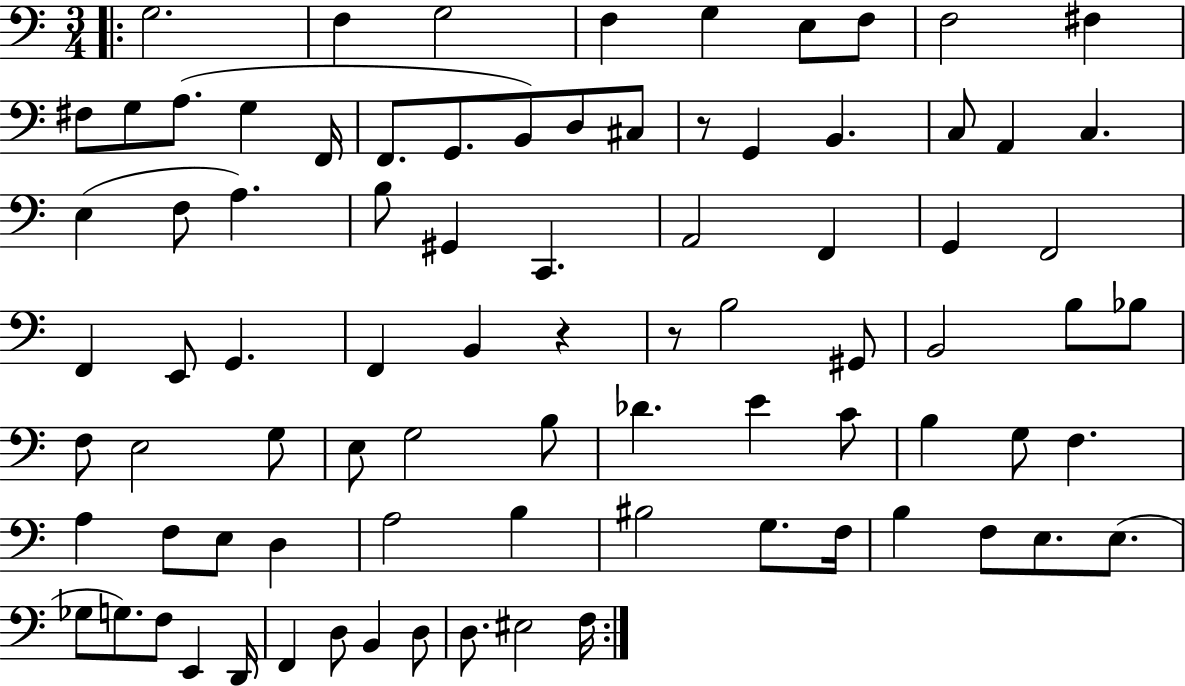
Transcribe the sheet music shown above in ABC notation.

X:1
T:
M:3/4
L:1/8
K:C clef=bass
|: G,6 | F,2 G,4 | F,2 G,2 E, F, | F,4 ^F,2 |
^F, G, (A,3/2 G,2 =F,,/2 | F,,3/2 G,,3/2 B,,) D, ^C, | z G,,2 B,,3 | C, A,,2 C,3 |
(E,2 F, A,3) | B, ^G,,2 C,,3 | A,,4 F,,2 | G,,2 F,,4 |
F,,2 E,, G,,3 | F,,2 B,,2 z2 | z B,4 ^G,, | B,,4 B, _B, |
F, E,4 G, | E, G,4 B, | _D3 E2 C | B,2 G, F,3 |
A,2 F, E, D,2 | A,4 B,2 | ^B,4 G,3/2 F,/2 | B,2 F, E,3/2 (E,3/2 |
_G, =G,3/2) F, E,,2 D,,/2 | F,,2 D, B,,2 D, | D,3/2 ^E,4 F,/2 :|